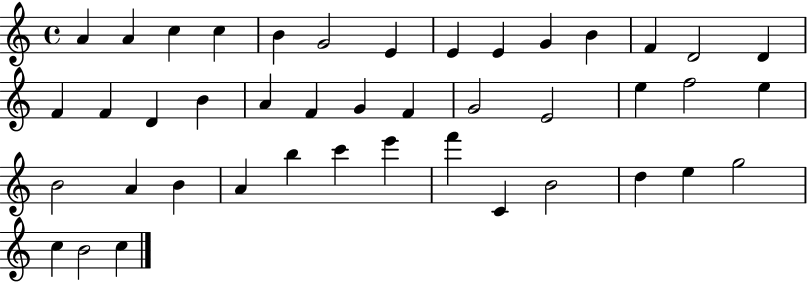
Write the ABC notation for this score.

X:1
T:
M:C
L:1/8
K:C
A2 A2 c2 c2 | B2 G4 E2 | E2 E2 G2 B2 | F2 D4 D2 |
F2 F2 D2 B2 | A2 F2 G2 F2 | G4 E4 | e2 f4 e2 |
B4 A2 B2 | A2 b2 c'2 e'2 | f'2 C2 B4 | d2 e2 g4 |
c2 B4 c2 |]